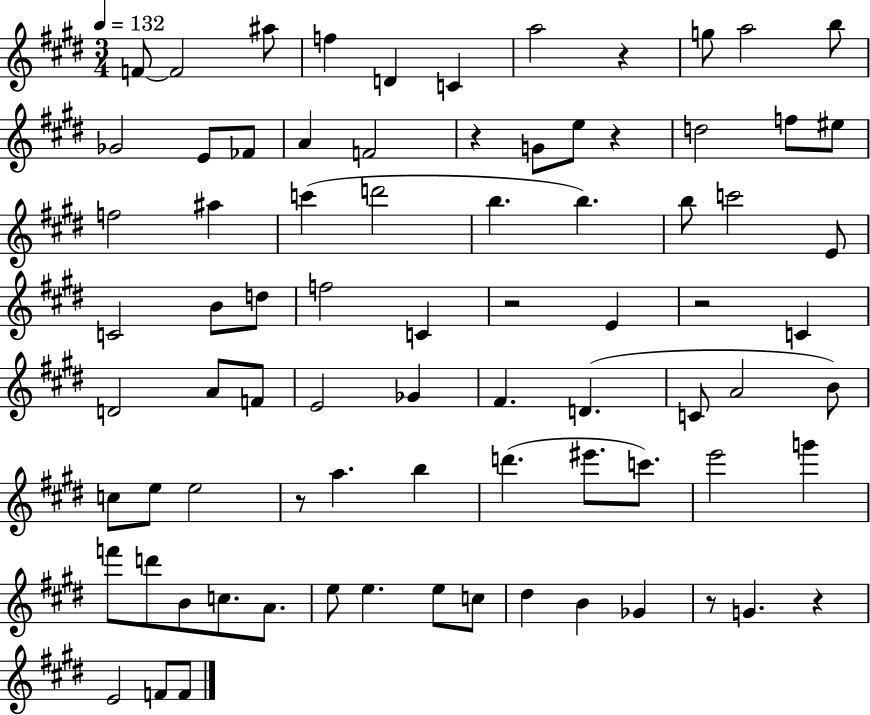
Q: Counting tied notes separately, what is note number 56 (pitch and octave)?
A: G6